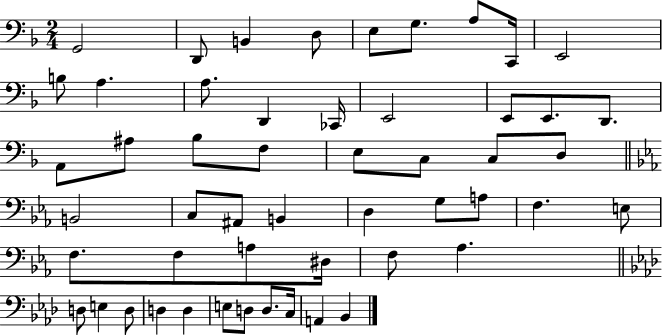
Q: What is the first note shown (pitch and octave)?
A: G2